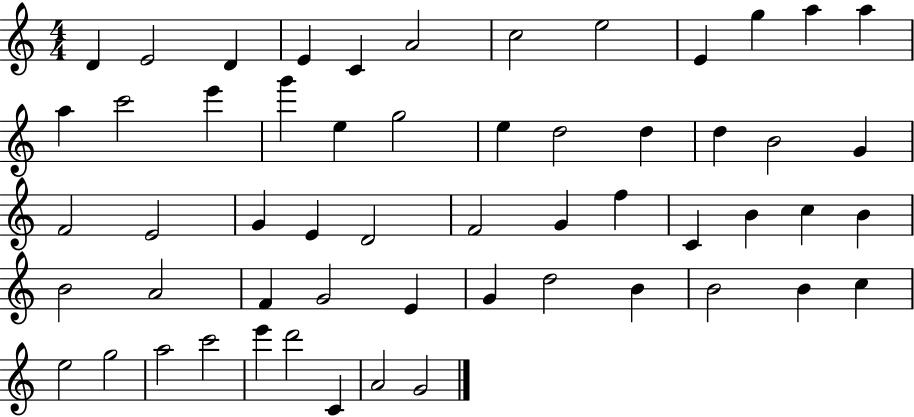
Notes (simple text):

D4/q E4/h D4/q E4/q C4/q A4/h C5/h E5/h E4/q G5/q A5/q A5/q A5/q C6/h E6/q G6/q E5/q G5/h E5/q D5/h D5/q D5/q B4/h G4/q F4/h E4/h G4/q E4/q D4/h F4/h G4/q F5/q C4/q B4/q C5/q B4/q B4/h A4/h F4/q G4/h E4/q G4/q D5/h B4/q B4/h B4/q C5/q E5/h G5/h A5/h C6/h E6/q D6/h C4/q A4/h G4/h